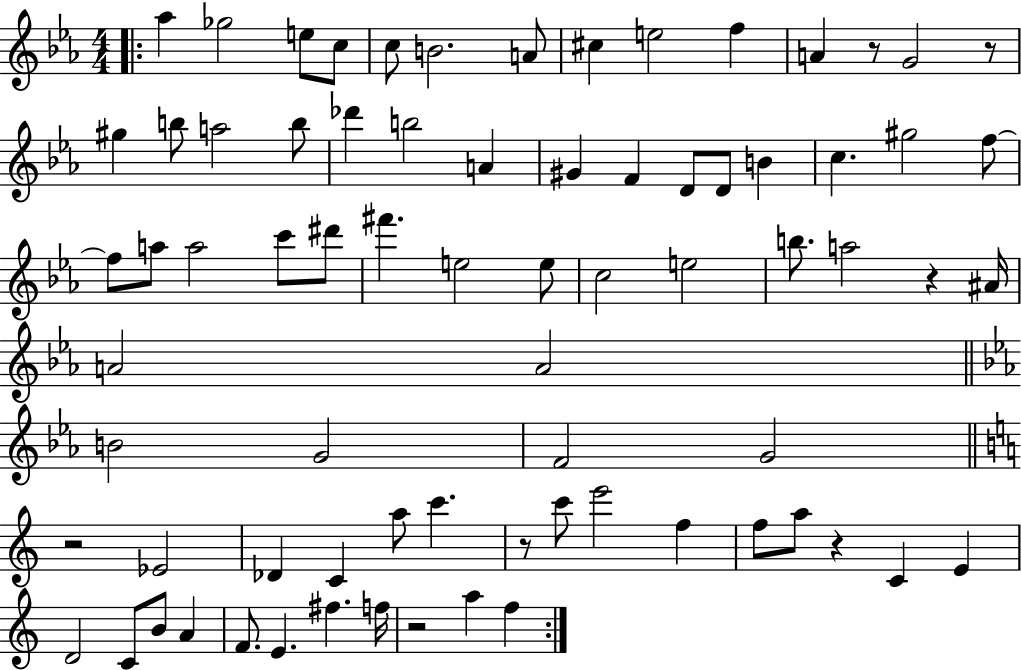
{
  \clef treble
  \numericTimeSignature
  \time 4/4
  \key ees \major
  \repeat volta 2 { \bar ".|:" aes''4 ges''2 e''8 c''8 | c''8 b'2. a'8 | cis''4 e''2 f''4 | a'4 r8 g'2 r8 | \break gis''4 b''8 a''2 b''8 | des'''4 b''2 a'4 | gis'4 f'4 d'8 d'8 b'4 | c''4. gis''2 f''8~ | \break f''8 a''8 a''2 c'''8 dis'''8 | fis'''4. e''2 e''8 | c''2 e''2 | b''8. a''2 r4 ais'16 | \break a'2 a'2 | \bar "||" \break \key ees \major b'2 g'2 | f'2 g'2 | \bar "||" \break \key c \major r2 ees'2 | des'4 c'4 a''8 c'''4. | r8 c'''8 e'''2 f''4 | f''8 a''8 r4 c'4 e'4 | \break d'2 c'8 b'8 a'4 | f'8. e'4. fis''4. f''16 | r2 a''4 f''4 | }
}